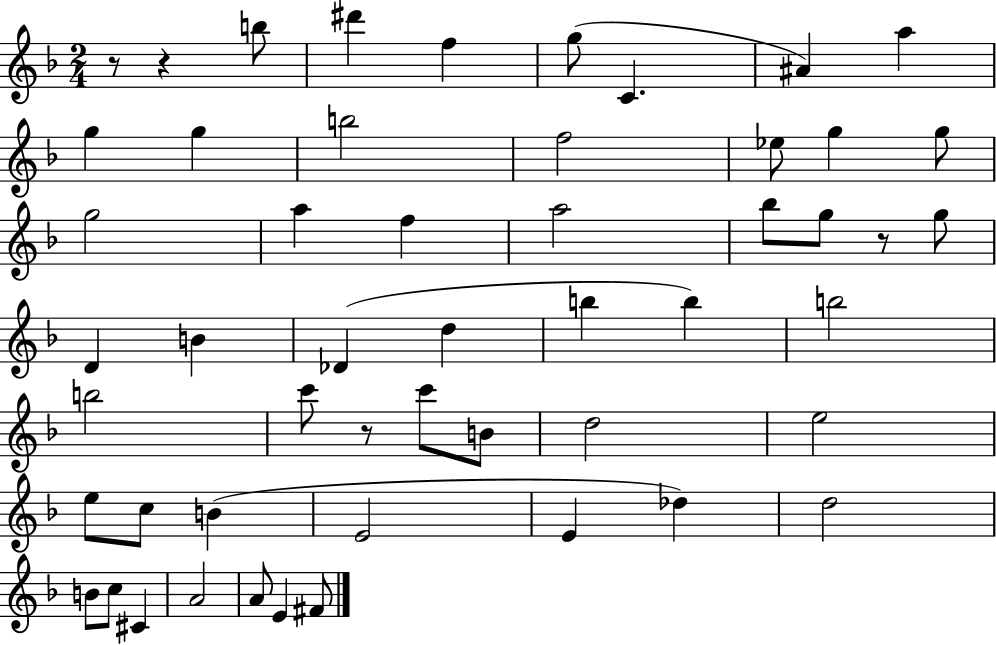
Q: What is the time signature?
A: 2/4